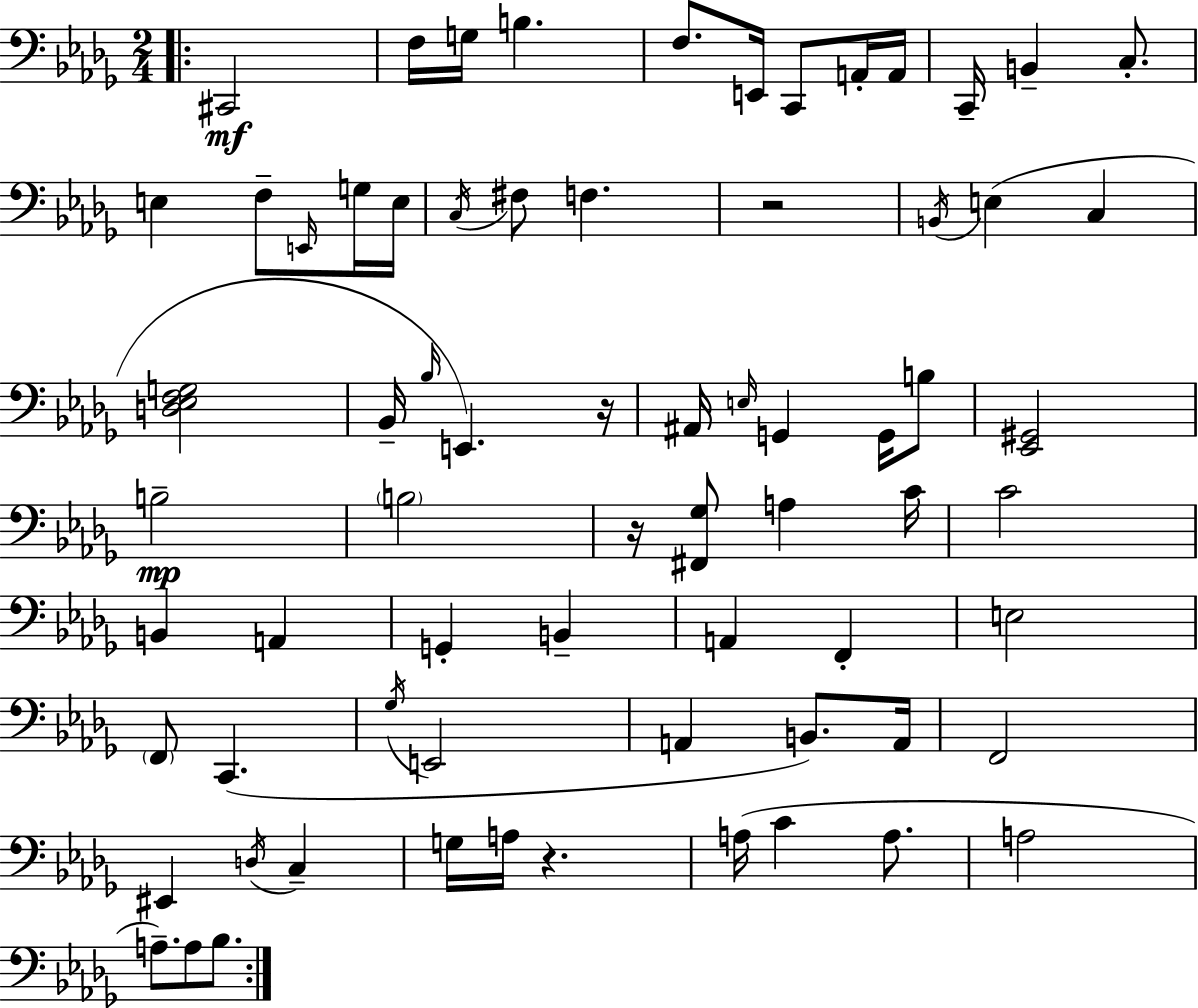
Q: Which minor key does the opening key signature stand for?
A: Bb minor